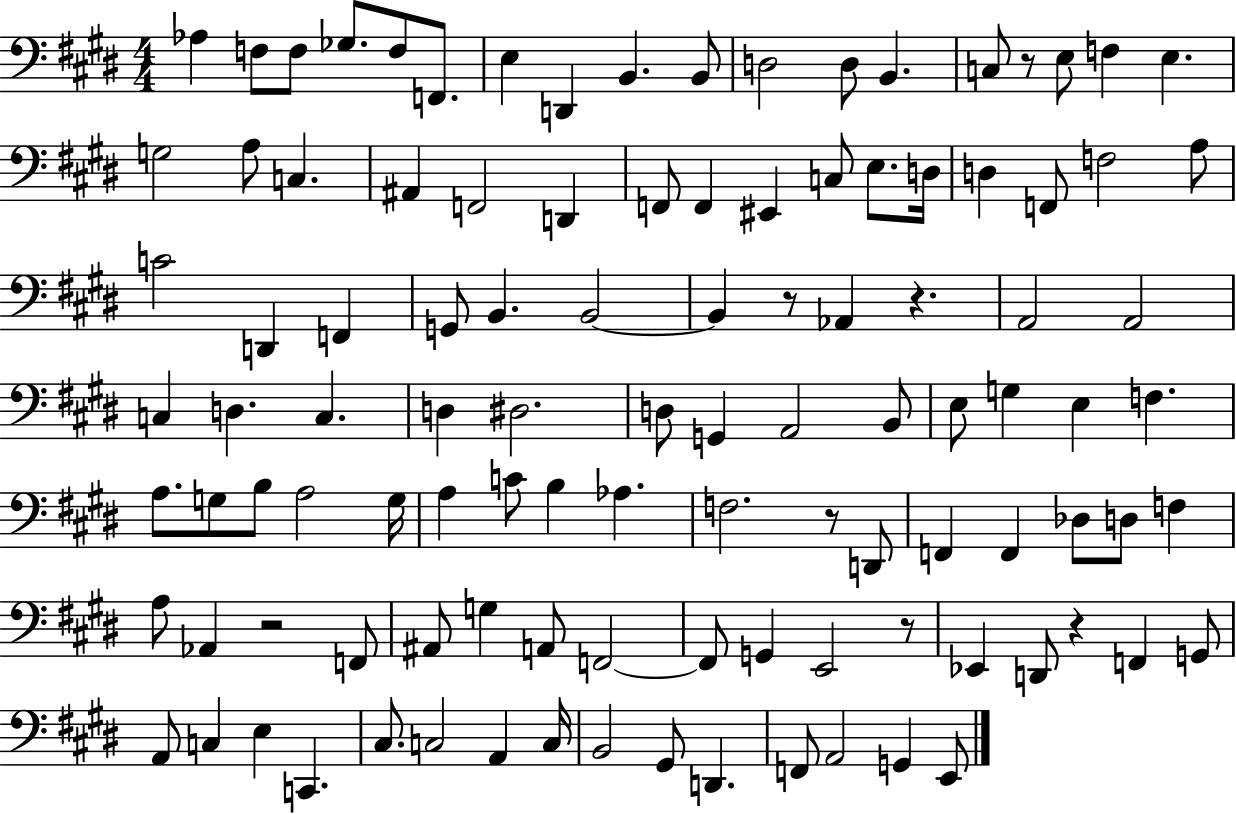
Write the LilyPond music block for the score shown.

{
  \clef bass
  \numericTimeSignature
  \time 4/4
  \key e \major
  aes4 f8 f8 ges8. f8 f,8. | e4 d,4 b,4. b,8 | d2 d8 b,4. | c8 r8 e8 f4 e4. | \break g2 a8 c4. | ais,4 f,2 d,4 | f,8 f,4 eis,4 c8 e8. d16 | d4 f,8 f2 a8 | \break c'2 d,4 f,4 | g,8 b,4. b,2~ | b,4 r8 aes,4 r4. | a,2 a,2 | \break c4 d4. c4. | d4 dis2. | d8 g,4 a,2 b,8 | e8 g4 e4 f4. | \break a8. g8 b8 a2 g16 | a4 c'8 b4 aes4. | f2. r8 d,8 | f,4 f,4 des8 d8 f4 | \break a8 aes,4 r2 f,8 | ais,8 g4 a,8 f,2~ | f,8 g,4 e,2 r8 | ees,4 d,8 r4 f,4 g,8 | \break a,8 c4 e4 c,4. | cis8. c2 a,4 c16 | b,2 gis,8 d,4. | f,8 a,2 g,4 e,8 | \break \bar "|."
}